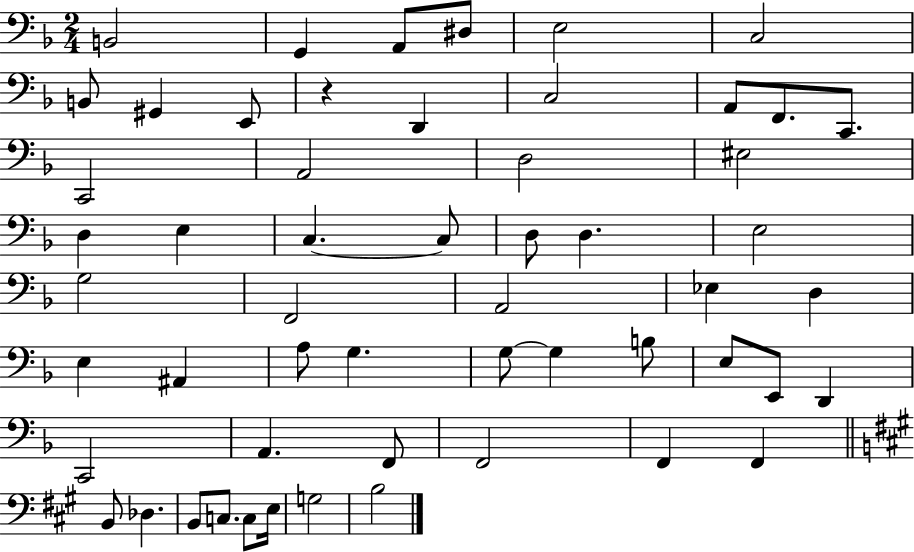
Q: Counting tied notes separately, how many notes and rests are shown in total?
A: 55